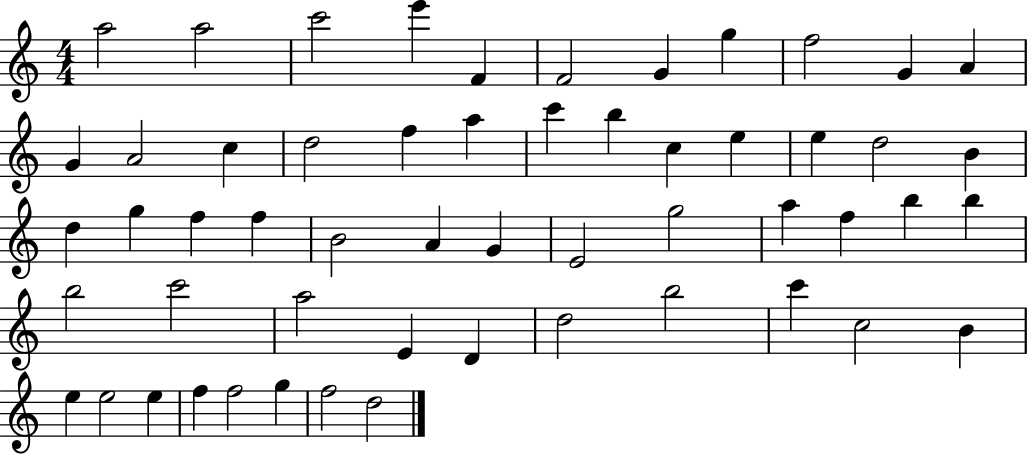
A5/h A5/h C6/h E6/q F4/q F4/h G4/q G5/q F5/h G4/q A4/q G4/q A4/h C5/q D5/h F5/q A5/q C6/q B5/q C5/q E5/q E5/q D5/h B4/q D5/q G5/q F5/q F5/q B4/h A4/q G4/q E4/h G5/h A5/q F5/q B5/q B5/q B5/h C6/h A5/h E4/q D4/q D5/h B5/h C6/q C5/h B4/q E5/q E5/h E5/q F5/q F5/h G5/q F5/h D5/h